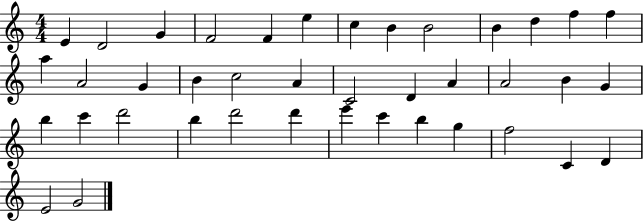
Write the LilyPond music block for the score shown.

{
  \clef treble
  \numericTimeSignature
  \time 4/4
  \key c \major
  e'4 d'2 g'4 | f'2 f'4 e''4 | c''4 b'4 b'2 | b'4 d''4 f''4 f''4 | \break a''4 a'2 g'4 | b'4 c''2 a'4 | c'2 d'4 a'4 | a'2 b'4 g'4 | \break b''4 c'''4 d'''2 | b''4 d'''2 d'''4 | e'''4 c'''4 b''4 g''4 | f''2 c'4 d'4 | \break e'2 g'2 | \bar "|."
}